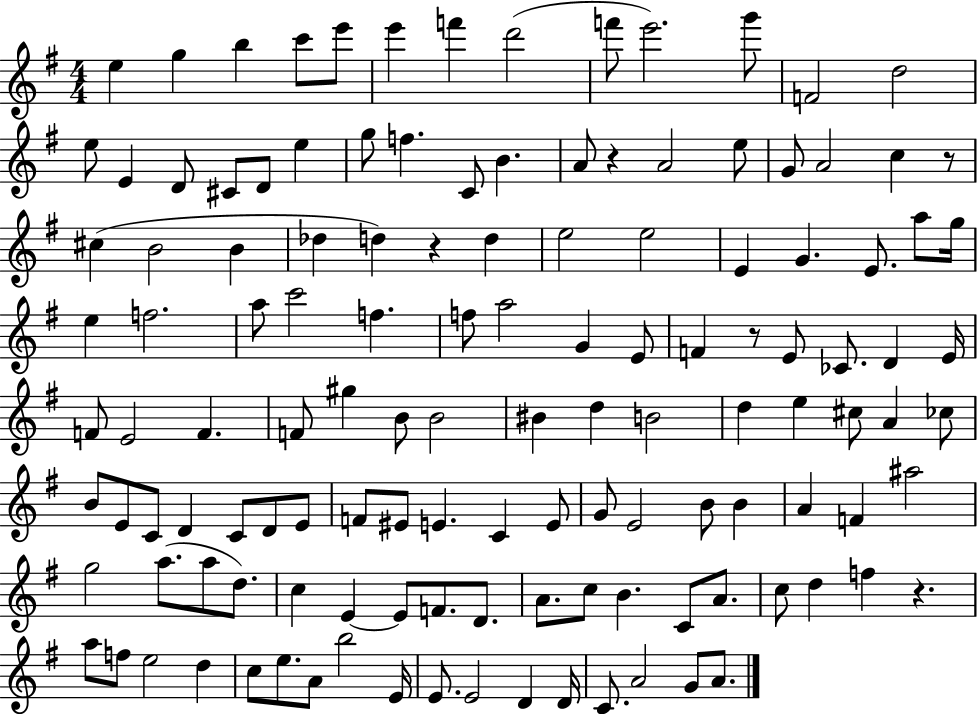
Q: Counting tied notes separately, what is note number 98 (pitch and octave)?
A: F4